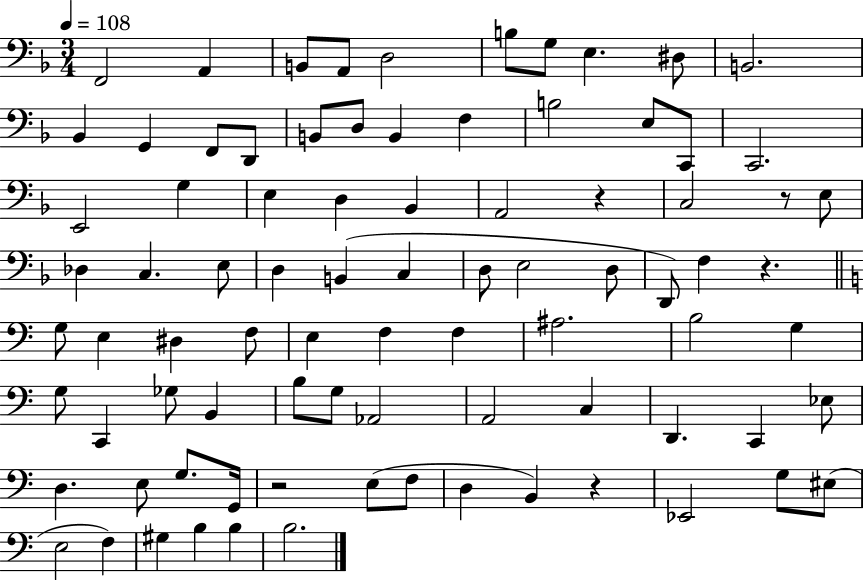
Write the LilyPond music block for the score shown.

{
  \clef bass
  \numericTimeSignature
  \time 3/4
  \key f \major
  \tempo 4 = 108
  f,2 a,4 | b,8 a,8 d2 | b8 g8 e4. dis8 | b,2. | \break bes,4 g,4 f,8 d,8 | b,8 d8 b,4 f4 | b2 e8 c,8 | c,2. | \break e,2 g4 | e4 d4 bes,4 | a,2 r4 | c2 r8 e8 | \break des4 c4. e8 | d4 b,4( c4 | d8 e2 d8 | d,8) f4 r4. | \break \bar "||" \break \key a \minor g8 e4 dis4 f8 | e4 f4 f4 | ais2. | b2 g4 | \break g8 c,4 ges8 b,4 | b8 g8 aes,2 | a,2 c4 | d,4. c,4 ees8 | \break d4. e8 g8. g,16 | r2 e8( f8 | d4 b,4) r4 | ees,2 g8 eis8( | \break e2 f4) | gis4 b4 b4 | b2. | \bar "|."
}